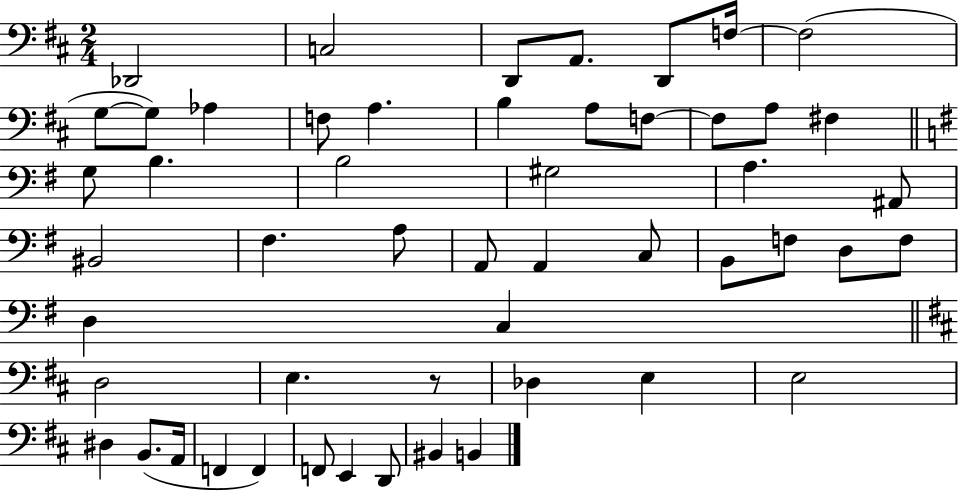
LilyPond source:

{
  \clef bass
  \numericTimeSignature
  \time 2/4
  \key d \major
  des,2 | c2 | d,8 a,8. d,8 f16~ | f2( | \break g8~ g8) aes4 | f8 a4. | b4 a8 f8~ | f8 a8 fis4 | \break \bar "||" \break \key g \major g8 b4. | b2 | gis2 | a4. ais,8 | \break bis,2 | fis4. a8 | a,8 a,4 c8 | b,8 f8 d8 f8 | \break d4 c4 | \bar "||" \break \key b \minor d2 | e4. r8 | des4 e4 | e2 | \break dis4 b,8.( a,16 | f,4 f,4) | f,8 e,4 d,8 | bis,4 b,4 | \break \bar "|."
}